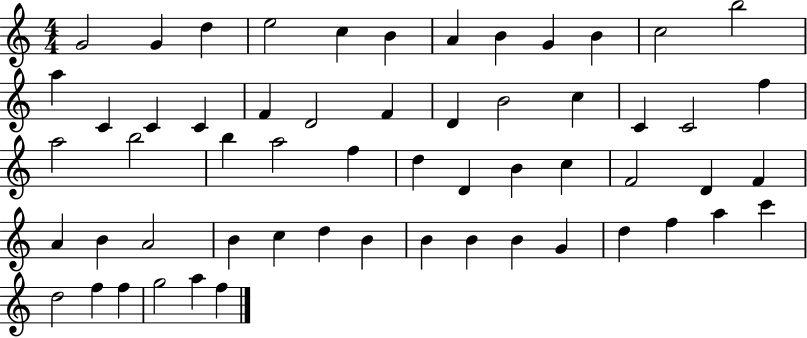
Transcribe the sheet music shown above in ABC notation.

X:1
T:
M:4/4
L:1/8
K:C
G4 G2 d2 | e4 c2 B2 | A2 B2 G2 B2 | c4 b4 |
a2 C2 C2 C2 | F2 D4 F2 | D2 B4 c2 | C2 C4 f2 |
a4 b4 | b2 a4 f2 | d2 D2 B2 c2 | F4 D2 F2 |
A2 B2 A4 | B2 c2 d2 B2 | B2 B2 B2 G2 | d2 f2 a2 c'2 |
d4 f2 f2 | g4 a2 f2 |]